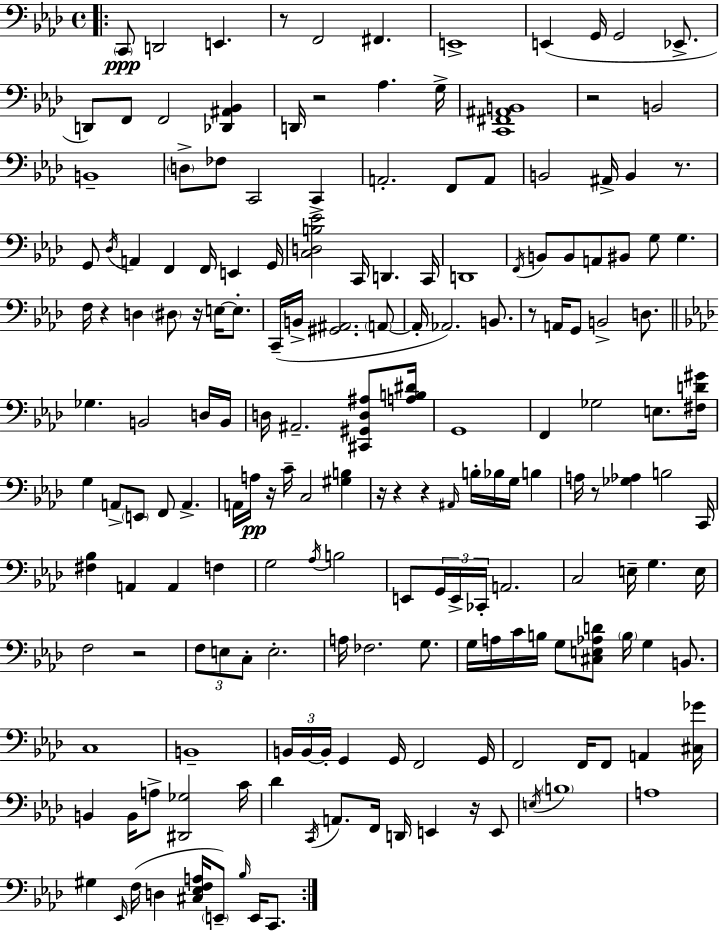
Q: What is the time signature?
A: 4/4